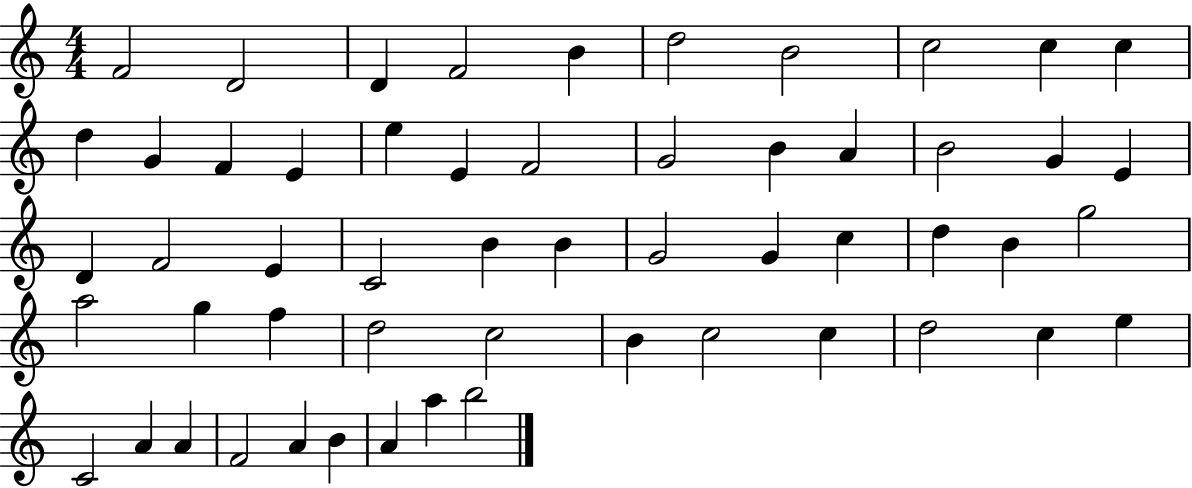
F4/h D4/h D4/q F4/h B4/q D5/h B4/h C5/h C5/q C5/q D5/q G4/q F4/q E4/q E5/q E4/q F4/h G4/h B4/q A4/q B4/h G4/q E4/q D4/q F4/h E4/q C4/h B4/q B4/q G4/h G4/q C5/q D5/q B4/q G5/h A5/h G5/q F5/q D5/h C5/h B4/q C5/h C5/q D5/h C5/q E5/q C4/h A4/q A4/q F4/h A4/q B4/q A4/q A5/q B5/h